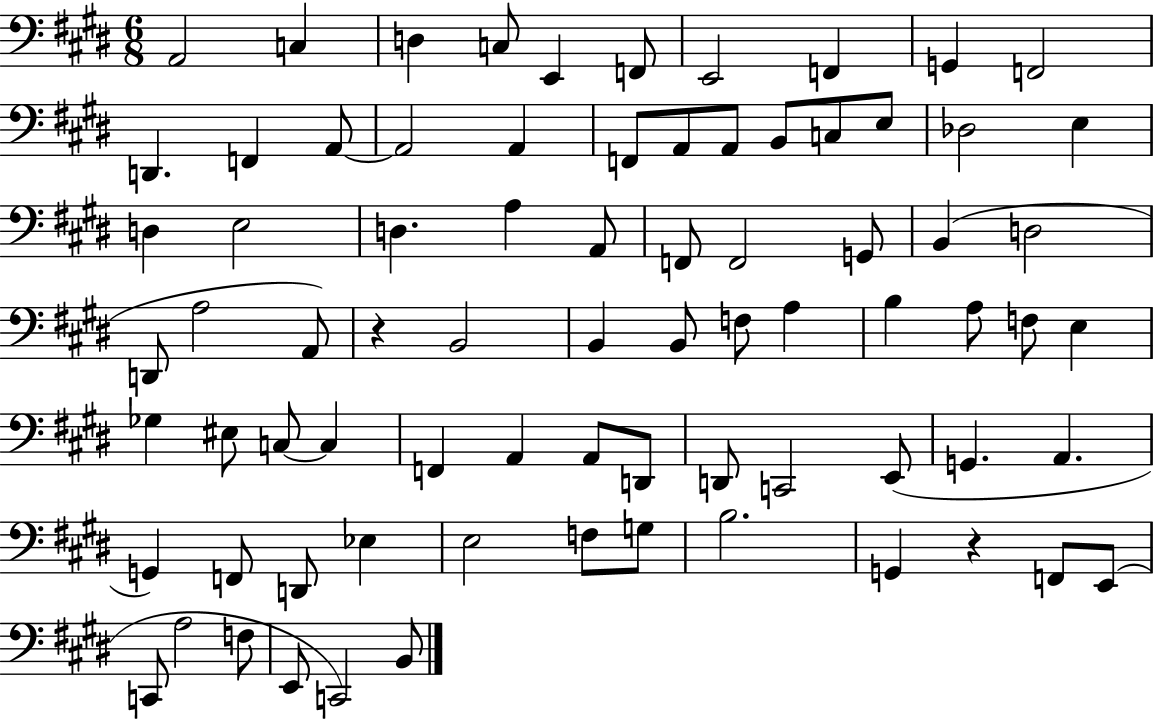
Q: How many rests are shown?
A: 2